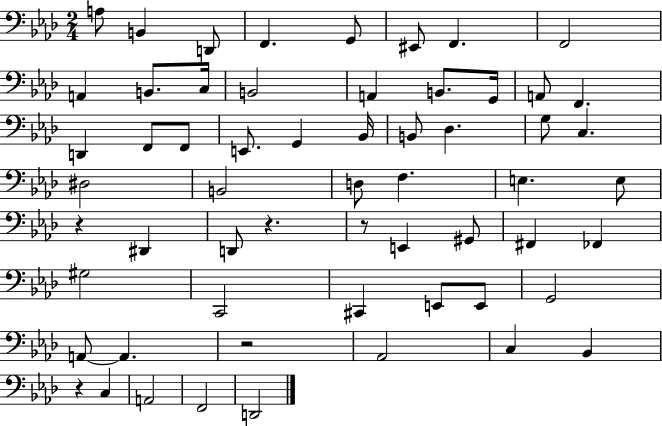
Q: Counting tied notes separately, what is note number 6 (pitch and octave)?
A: E#2